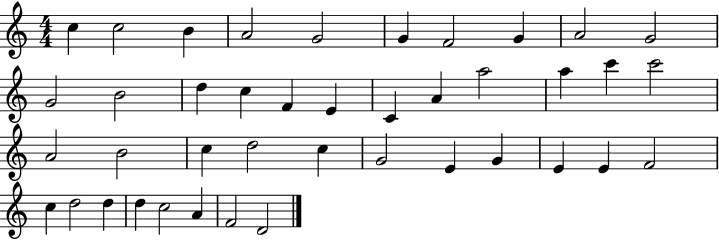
{
  \clef treble
  \numericTimeSignature
  \time 4/4
  \key c \major
  c''4 c''2 b'4 | a'2 g'2 | g'4 f'2 g'4 | a'2 g'2 | \break g'2 b'2 | d''4 c''4 f'4 e'4 | c'4 a'4 a''2 | a''4 c'''4 c'''2 | \break a'2 b'2 | c''4 d''2 c''4 | g'2 e'4 g'4 | e'4 e'4 f'2 | \break c''4 d''2 d''4 | d''4 c''2 a'4 | f'2 d'2 | \bar "|."
}